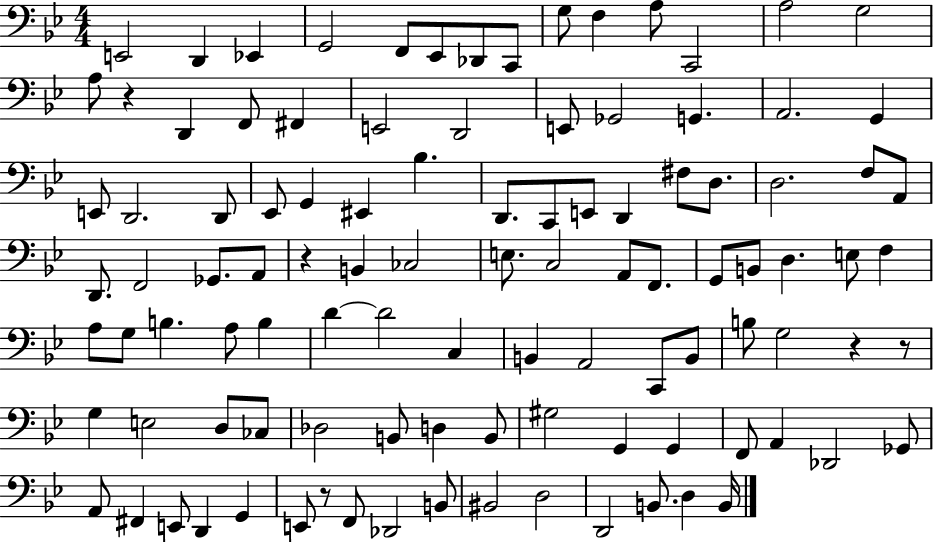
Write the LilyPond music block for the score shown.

{
  \clef bass
  \numericTimeSignature
  \time 4/4
  \key bes \major
  e,2 d,4 ees,4 | g,2 f,8 ees,8 des,8 c,8 | g8 f4 a8 c,2 | a2 g2 | \break a8 r4 d,4 f,8 fis,4 | e,2 d,2 | e,8 ges,2 g,4. | a,2. g,4 | \break e,8 d,2. d,8 | ees,8 g,4 eis,4 bes4. | d,8. c,8 e,8 d,4 fis8 d8. | d2. f8 a,8 | \break d,8. f,2 ges,8. a,8 | r4 b,4 ces2 | e8. c2 a,8 f,8. | g,8 b,8 d4. e8 f4 | \break a8 g8 b4. a8 b4 | d'4~ d'2 c4 | b,4 a,2 c,8 b,8 | b8 g2 r4 r8 | \break g4 e2 d8 ces8 | des2 b,8 d4 b,8 | gis2 g,4 g,4 | f,8 a,4 des,2 ges,8 | \break a,8 fis,4 e,8 d,4 g,4 | e,8 r8 f,8 des,2 b,8 | bis,2 d2 | d,2 b,8. d4 b,16 | \break \bar "|."
}